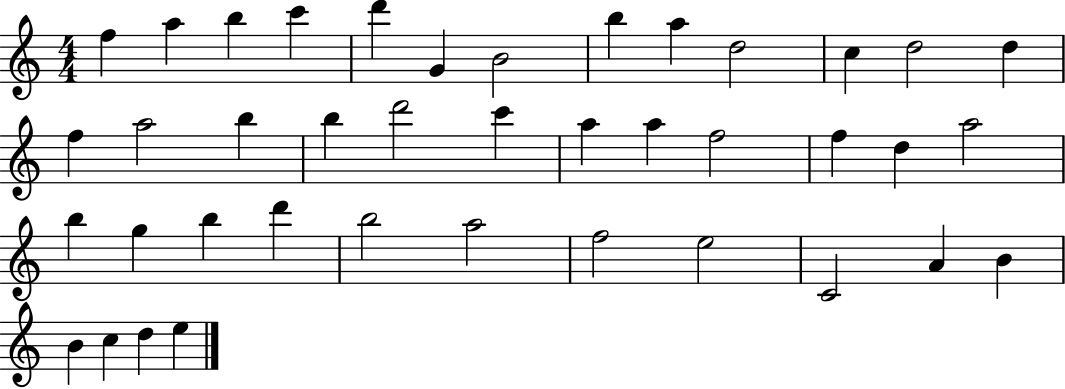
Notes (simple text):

F5/q A5/q B5/q C6/q D6/q G4/q B4/h B5/q A5/q D5/h C5/q D5/h D5/q F5/q A5/h B5/q B5/q D6/h C6/q A5/q A5/q F5/h F5/q D5/q A5/h B5/q G5/q B5/q D6/q B5/h A5/h F5/h E5/h C4/h A4/q B4/q B4/q C5/q D5/q E5/q